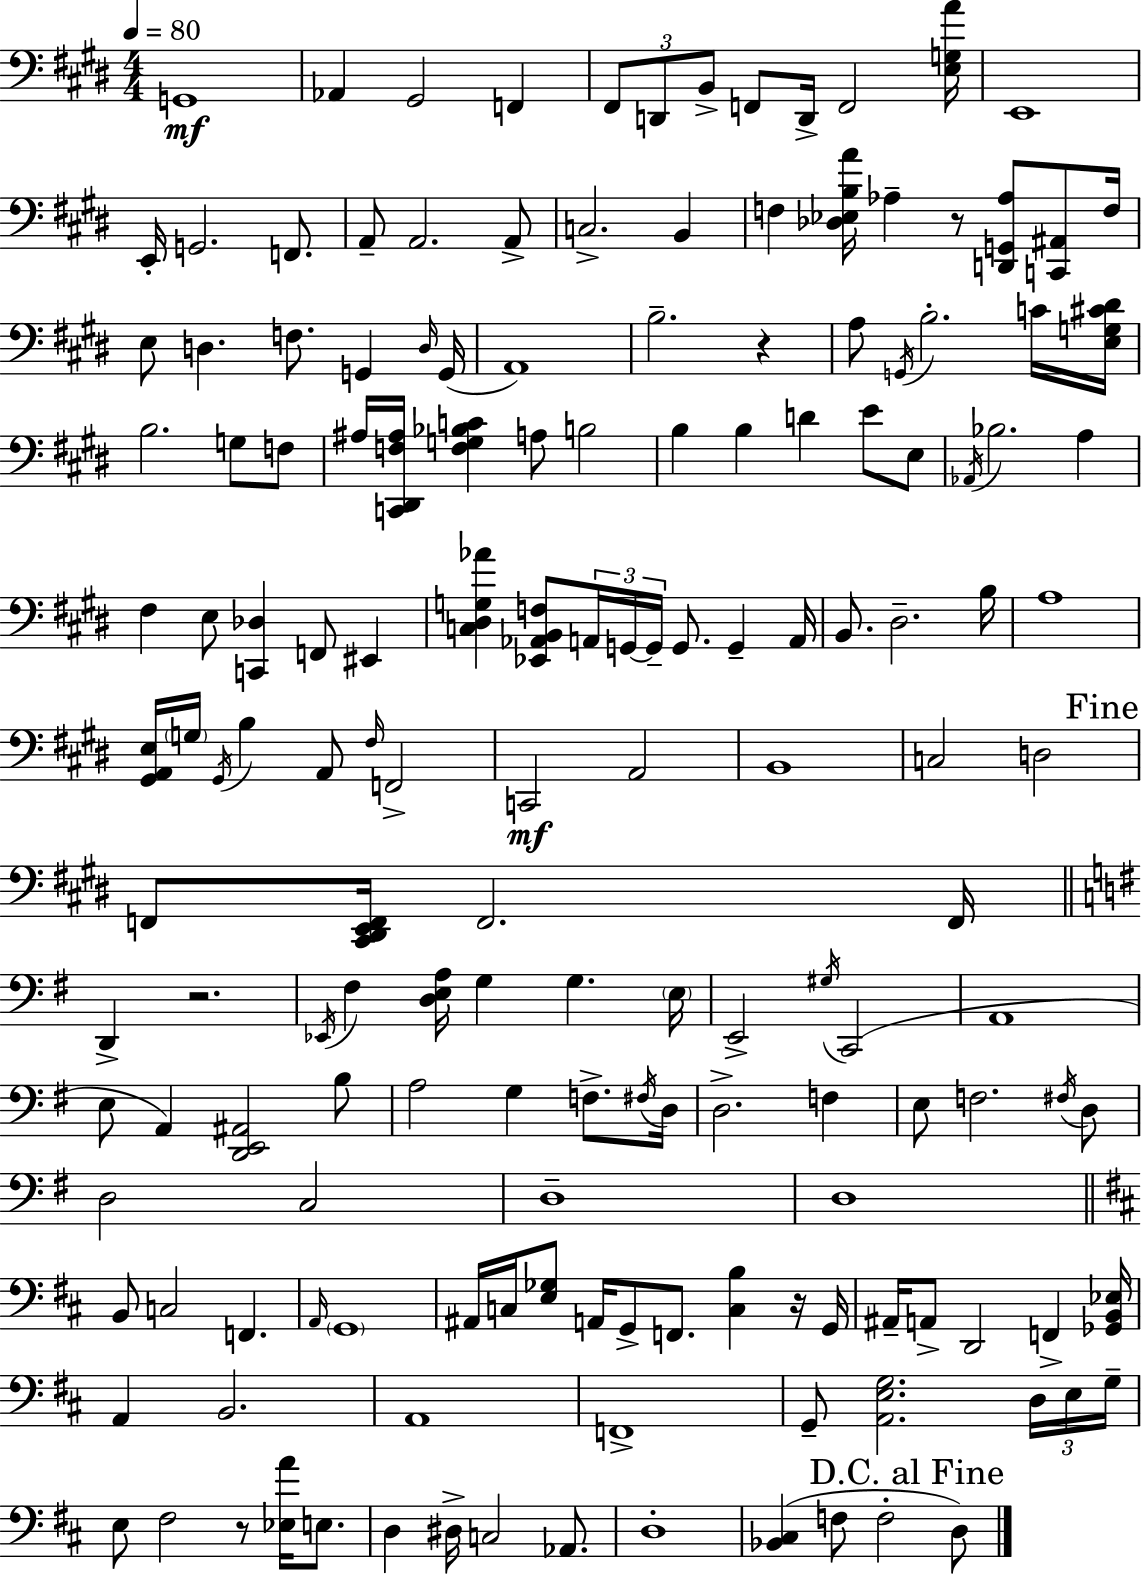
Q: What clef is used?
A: bass